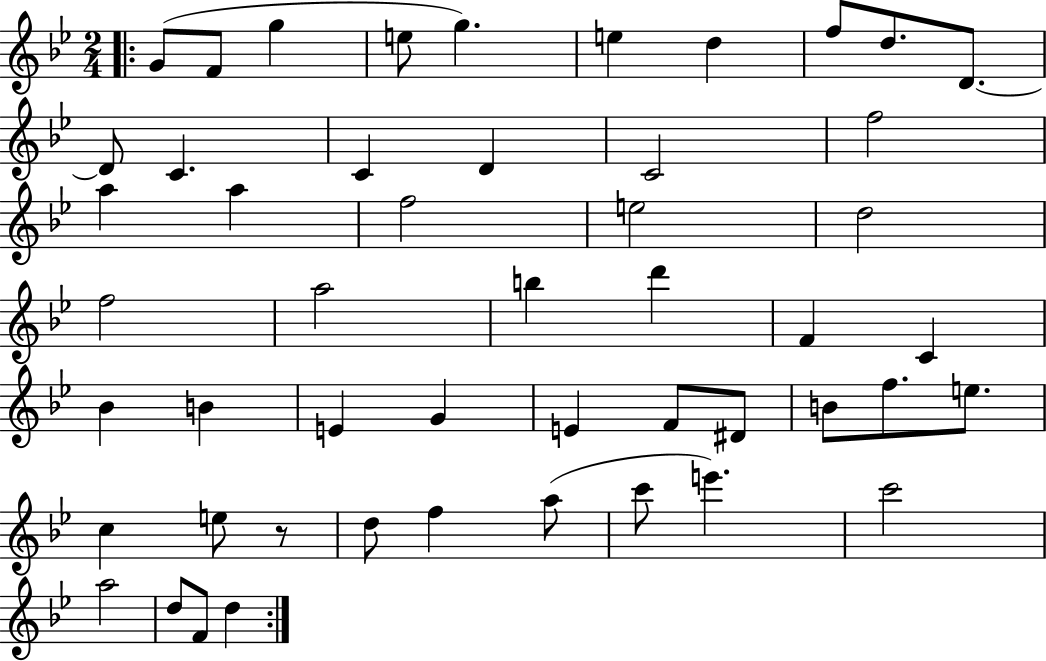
X:1
T:
M:2/4
L:1/8
K:Bb
|: (G F g2 | =e g3) | =e2 d2 | f d3/2 D3/2- |
D C3 | C2 D2 | C4 | f4 |
a2 a2 | f4 | =e4 | d4 |
f4 | a4 | =b2 d'2 | F2 C2 |
B2 =B2 | =E2 G2 | =E2 F ^D | =B f3/2 =e3/2 |
c2 =e z | d f2 (a | c' =e'3) | c'4 |
a4 | d F d2 :|